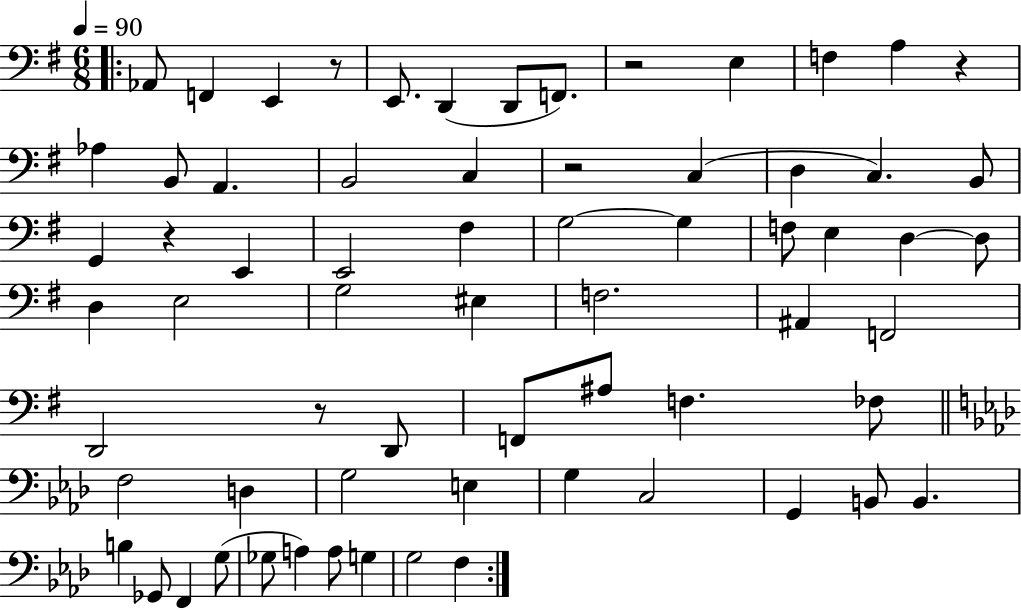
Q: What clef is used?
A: bass